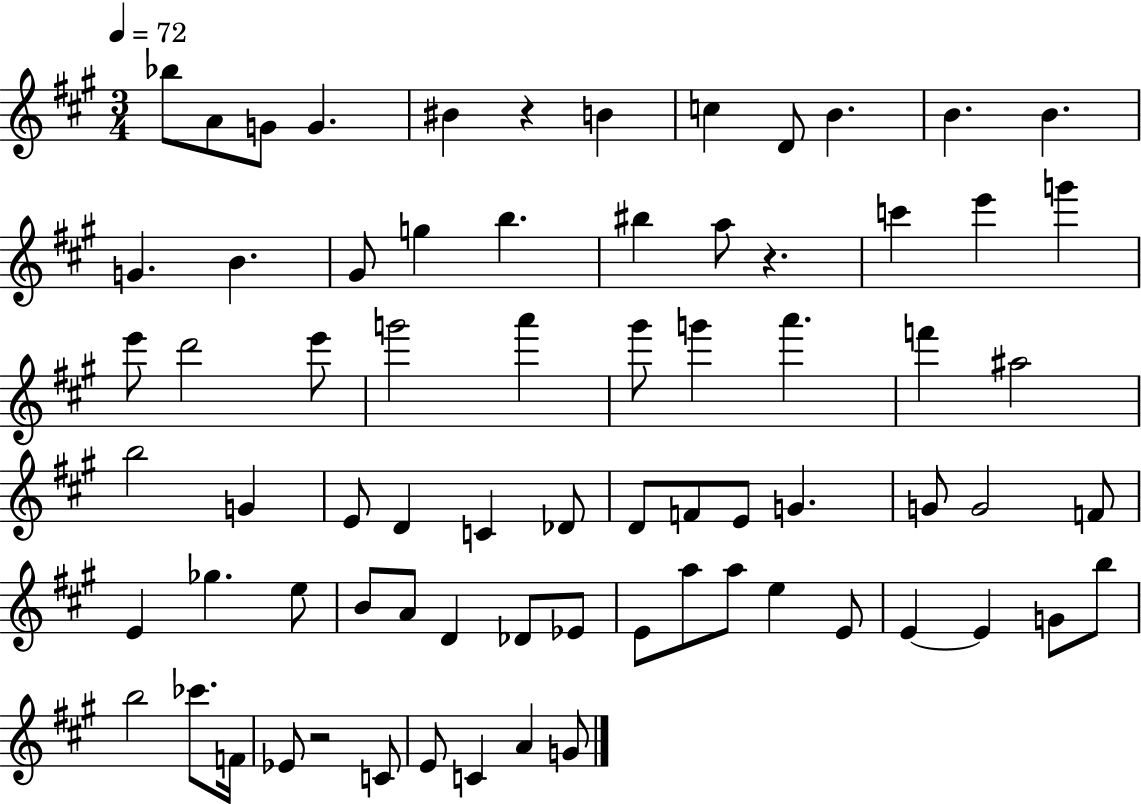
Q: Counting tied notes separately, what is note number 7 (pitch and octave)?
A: C5